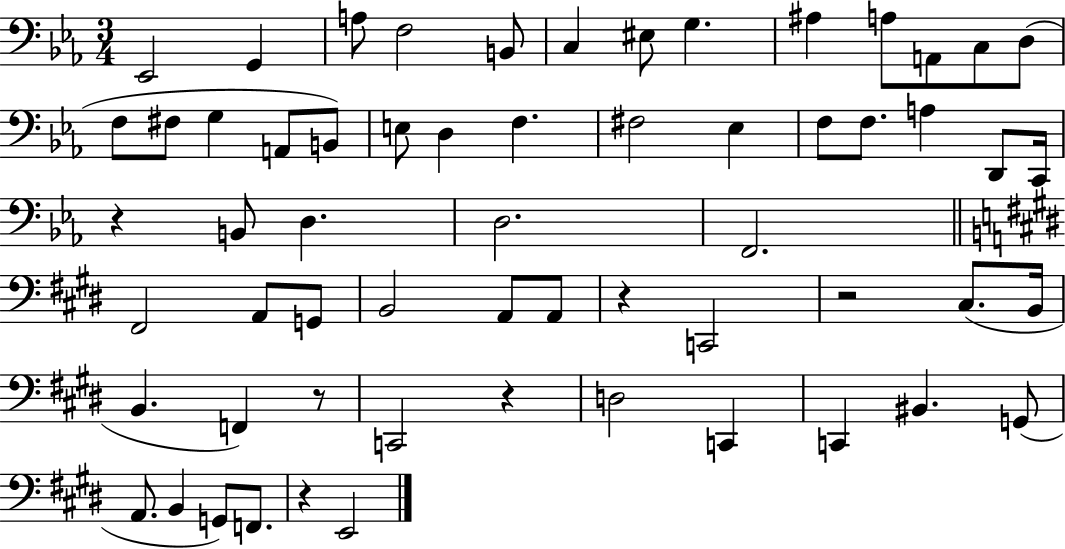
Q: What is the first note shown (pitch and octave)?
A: Eb2